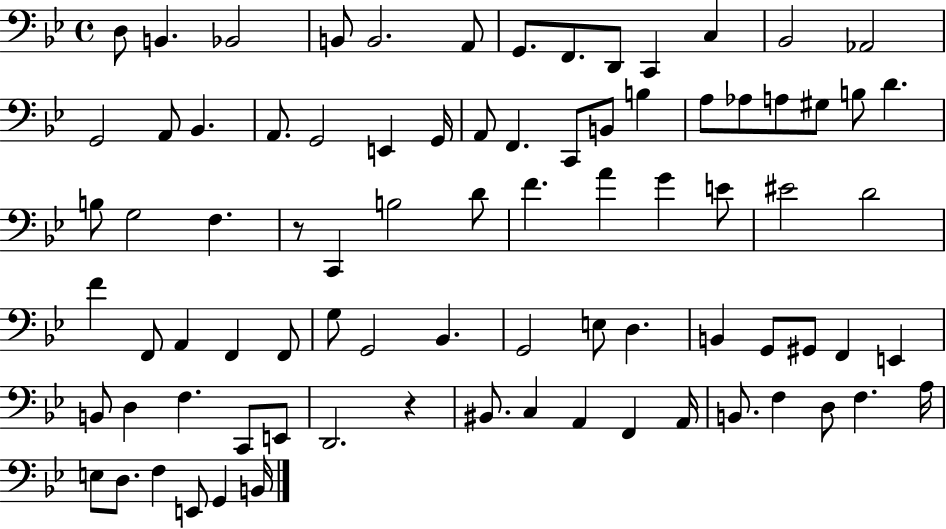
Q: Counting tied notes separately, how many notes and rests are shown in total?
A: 83